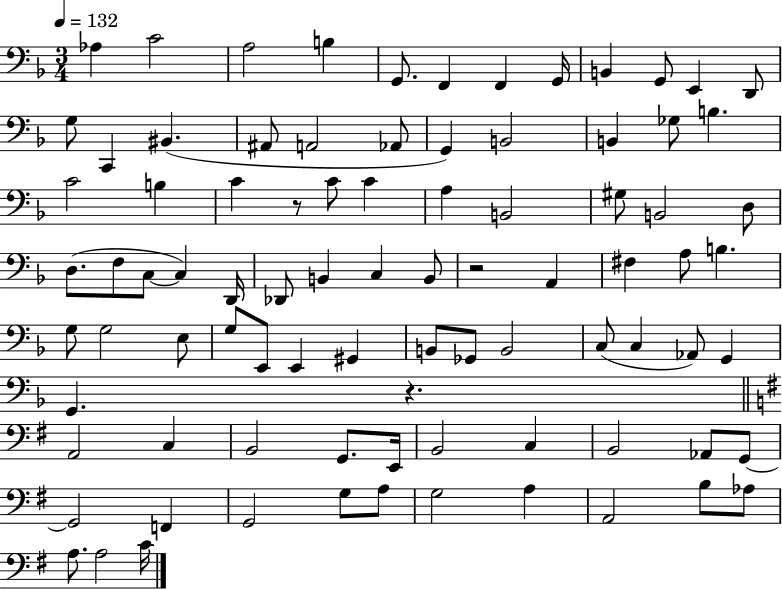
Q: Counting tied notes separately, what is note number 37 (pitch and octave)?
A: C3